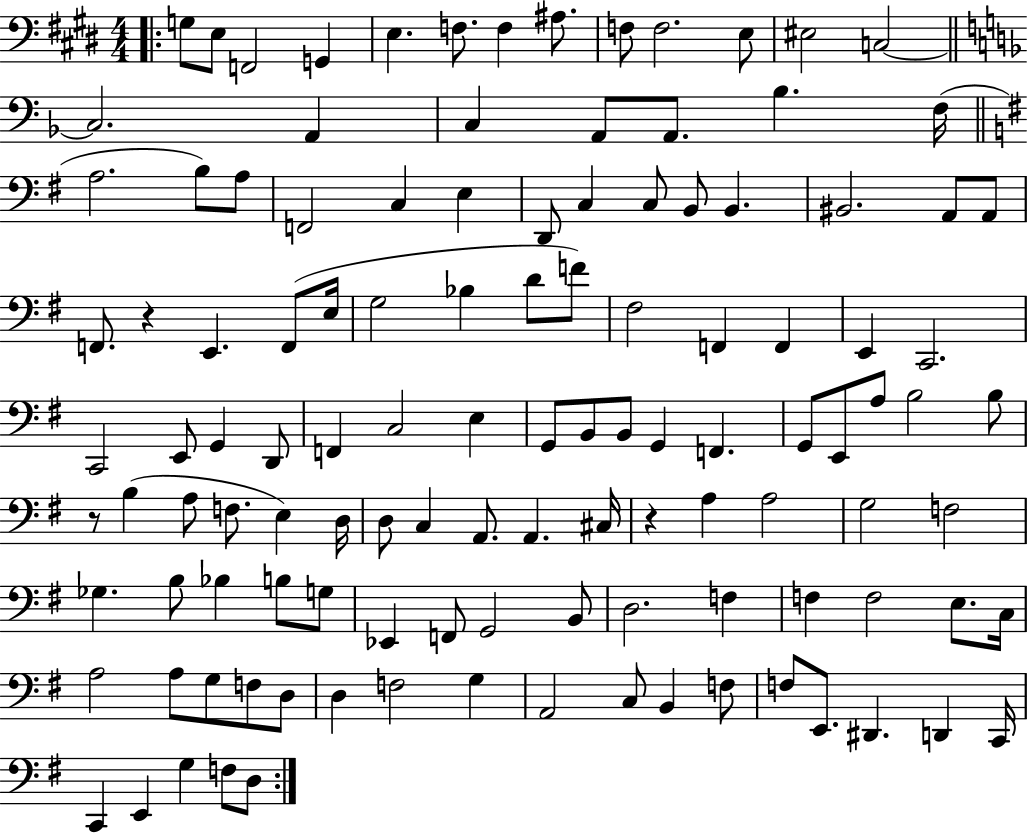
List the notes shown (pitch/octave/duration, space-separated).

G3/e E3/e F2/h G2/q E3/q. F3/e. F3/q A#3/e. F3/e F3/h. E3/e E#3/h C3/h C3/h. A2/q C3/q A2/e A2/e. Bb3/q. F3/s A3/h. B3/e A3/e F2/h C3/q E3/q D2/e C3/q C3/e B2/e B2/q. B#2/h. A2/e A2/e F2/e. R/q E2/q. F2/e E3/s G3/h Bb3/q D4/e F4/e F#3/h F2/q F2/q E2/q C2/h. C2/h E2/e G2/q D2/e F2/q C3/h E3/q G2/e B2/e B2/e G2/q F2/q. G2/e E2/e A3/e B3/h B3/e R/e B3/q A3/e F3/e. E3/q D3/s D3/e C3/q A2/e. A2/q. C#3/s R/q A3/q A3/h G3/h F3/h Gb3/q. B3/e Bb3/q B3/e G3/e Eb2/q F2/e G2/h B2/e D3/h. F3/q F3/q F3/h E3/e. C3/s A3/h A3/e G3/e F3/e D3/e D3/q F3/h G3/q A2/h C3/e B2/q F3/e F3/e E2/e. D#2/q. D2/q C2/s C2/q E2/q G3/q F3/e D3/e